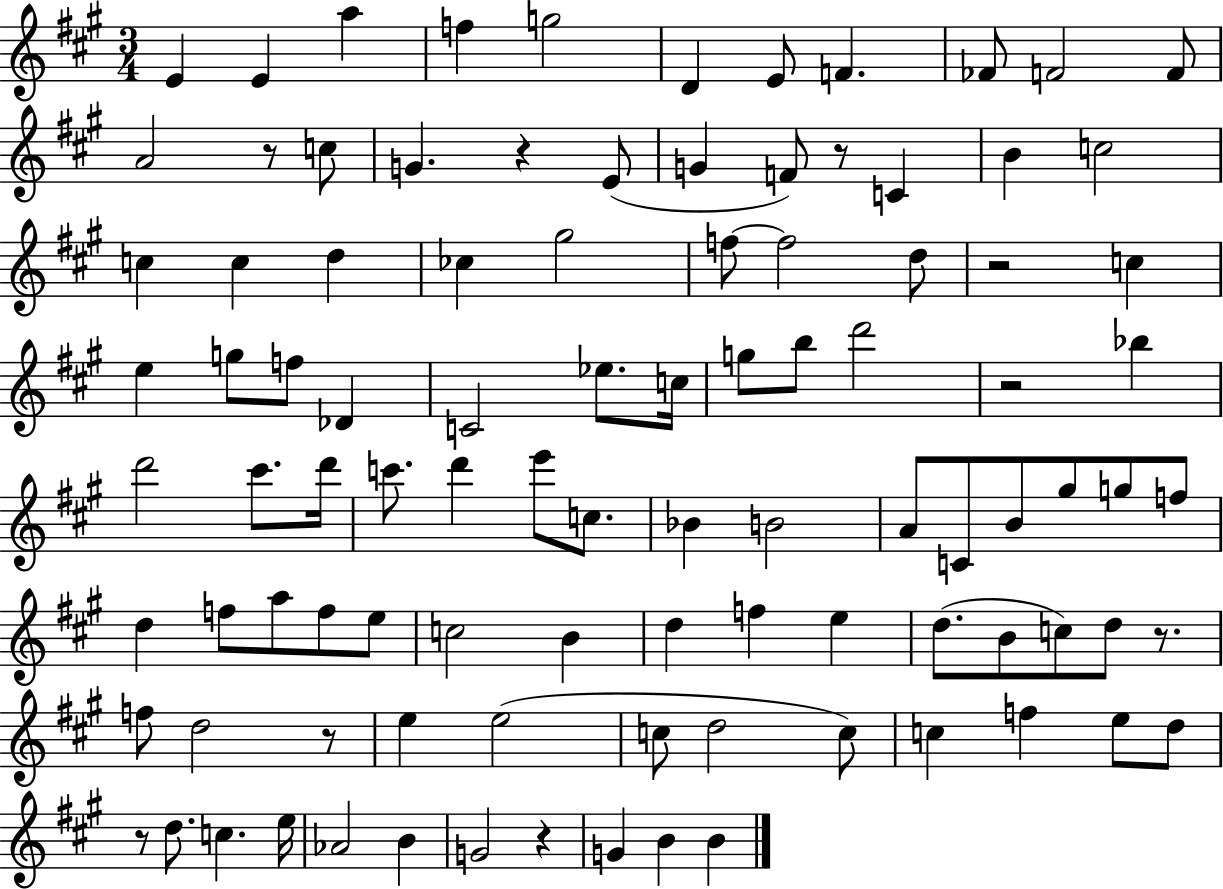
X:1
T:
M:3/4
L:1/8
K:A
E2 E2 a2 | =f2 =g4 | D2 E =F3 | _F =F4 =F |
A4 z =c | =G3 z2 (E | =G2 =F) z =C2 | B2 =c4 |
=c2 =c2 d2 | _c2 g4 | =f- =f4 d | z4 =c2 |
e2 =g =f _D2 | =C4 _e3/2 =c/2 | =g b d'4 | z4 _b2 |
d'4 c'3/2 d'/2 | =c'3/2 d'2 e' =c3/2 | _B2 =B4 | A =C B g =g =f |
d2 =f a =f e | =c4 B2 | d2 =f2 e2 | (d3/2 B =c) d z3/2 |
=f d4 z | e2 (e4 | =c d4 =c) | =c2 =f2 e d |
z d3/2 =c3 e/2 | _A4 B2 | =G4 z2 | =G2 B2 B2 |]